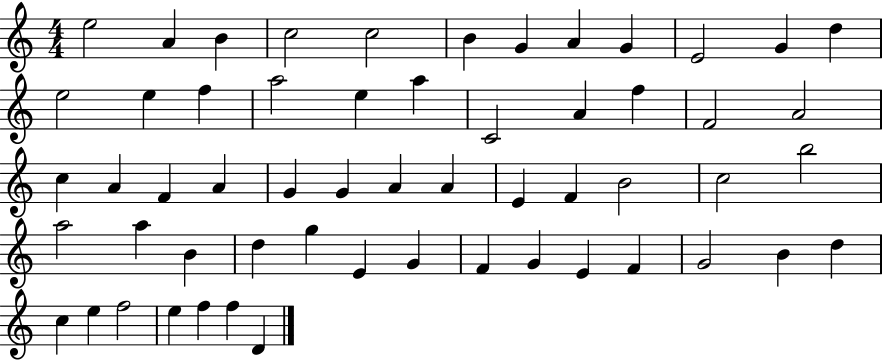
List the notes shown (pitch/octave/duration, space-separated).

E5/h A4/q B4/q C5/h C5/h B4/q G4/q A4/q G4/q E4/h G4/q D5/q E5/h E5/q F5/q A5/h E5/q A5/q C4/h A4/q F5/q F4/h A4/h C5/q A4/q F4/q A4/q G4/q G4/q A4/q A4/q E4/q F4/q B4/h C5/h B5/h A5/h A5/q B4/q D5/q G5/q E4/q G4/q F4/q G4/q E4/q F4/q G4/h B4/q D5/q C5/q E5/q F5/h E5/q F5/q F5/q D4/q